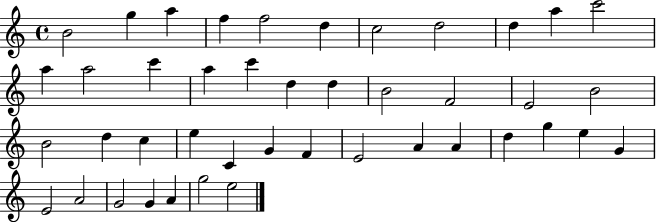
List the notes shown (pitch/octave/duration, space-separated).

B4/h G5/q A5/q F5/q F5/h D5/q C5/h D5/h D5/q A5/q C6/h A5/q A5/h C6/q A5/q C6/q D5/q D5/q B4/h F4/h E4/h B4/h B4/h D5/q C5/q E5/q C4/q G4/q F4/q E4/h A4/q A4/q D5/q G5/q E5/q G4/q E4/h A4/h G4/h G4/q A4/q G5/h E5/h